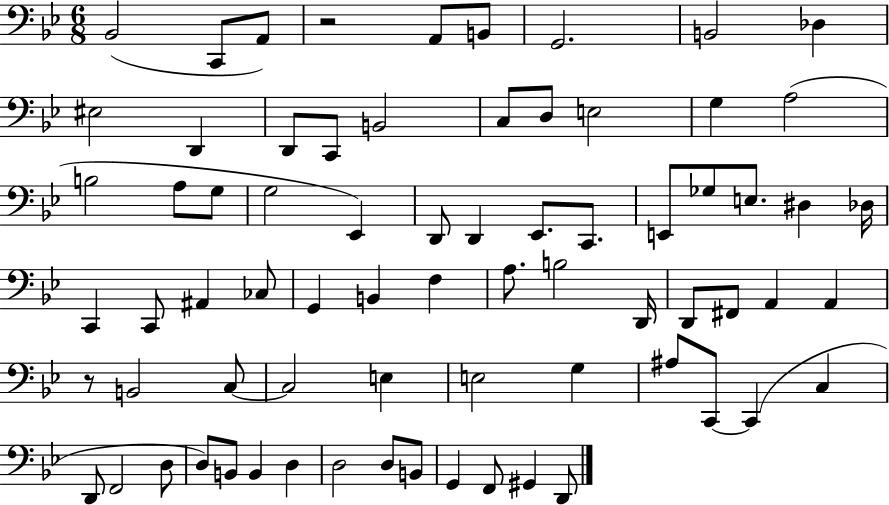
{
  \clef bass
  \numericTimeSignature
  \time 6/8
  \key bes \major
  bes,2( c,8 a,8) | r2 a,8 b,8 | g,2. | b,2 des4 | \break eis2 d,4 | d,8 c,8 b,2 | c8 d8 e2 | g4 a2( | \break b2 a8 g8 | g2 ees,4) | d,8 d,4 ees,8. c,8. | e,8 ges8 e8. dis4 des16 | \break c,4 c,8 ais,4 ces8 | g,4 b,4 f4 | a8. b2 d,16 | d,8 fis,8 a,4 a,4 | \break r8 b,2 c8~ | c2 e4 | e2 g4 | ais8 c,8~ c,4( c4 | \break d,8 f,2 d8 | d8) b,8 b,4 d4 | d2 d8 b,8 | g,4 f,8 gis,4 d,8 | \break \bar "|."
}